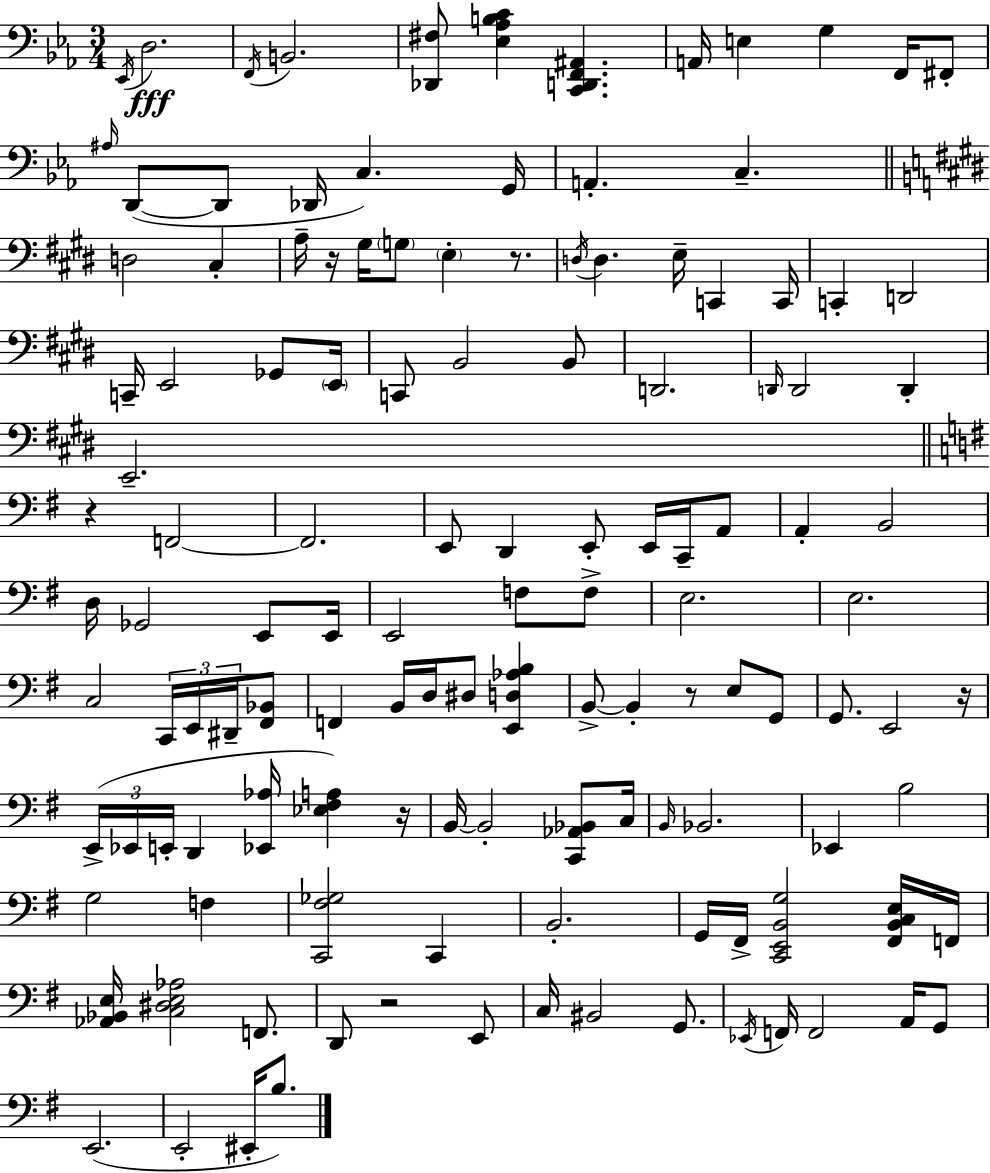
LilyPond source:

{
  \clef bass
  \numericTimeSignature
  \time 3/4
  \key c \minor
  \acciaccatura { ees,16 }\fff d2. | \acciaccatura { f,16 } b,2. | <des, fis>8 <ees aes b c'>4 <c, d, f, ais,>4. | a,16 e4 g4 f,16 fis,8-. | \break \grace { ais16 }( d,8~ d,8 des,16 c4.) g,16 | a,4.-. c4.-- | \bar "||" \break \key e \major d2 cis4-. | a16-- r16 gis16 \parenthesize g8 \parenthesize e4-. r8. | \acciaccatura { d16 } d4. e16-- c,4 c,16 | c,4-. d,2 | \break c,16-- e,2 ges,8 \parenthesize e,16 | c,8 b,2 b,8 | d,2. | \grace { d,16 } d,2 d,4-. | \break e,2.-- | \bar "||" \break \key e \minor r4 f,2~ | f,2. | e,8 d,4 e,8-. e,16 c,16-- a,8 | a,4-. b,2 | \break d16 ges,2 e,8 e,16 | e,2 f8 f8-> | e2. | e2. | \break c2 \tuplet 3/2 { c,16 e,16 dis,16-- } <fis, bes,>8 | f,4 b,16 d16 dis8 <e, d aes b>4 | b,8->~ b,4-. r8 e8 g,8 | g,8. e,2 r16 | \break \tuplet 3/2 { e,16->( ees,16 e,16-. } d,4 <ees, aes>16 <ees fis a>4) r16 | b,16~ b,2-. <c, aes, bes,>8 c16 | \grace { b,16 } bes,2. | ees,4 b2 | \break g2 f4 | <c, fis ges>2 c,4 | b,2.-. | g,16 fis,16-> <c, e, b, g>2 <fis, b, c e>16 f,16 | \break <aes, bes, e>16 <c dis e aes>2 f,8. | d,8 r2 e,8 | c16 bis,2 g,8. | \acciaccatura { ees,16 } f,16 f,2 a,16 g,8 | \break e,2.( | e,2-. eis,16-. b8.) | \bar "|."
}